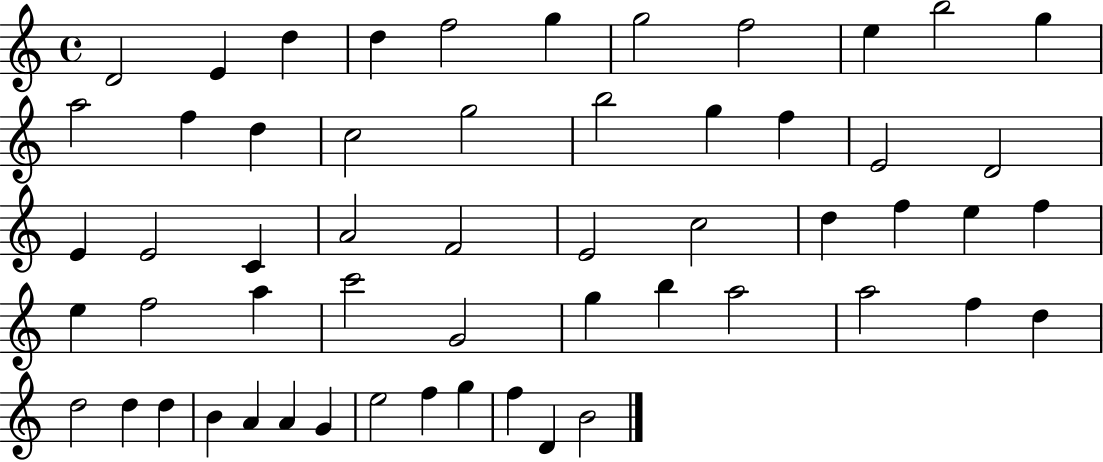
X:1
T:
M:C
L:1/8
K:C
D4 E2 d2 | d2 f4 g2 | g4 f4 | e2 b4 g2 |
a4 f2 d2 | c4 g4 | b4 g2 f2 | E4 D4 |
E2 E4 C2 | A4 F4 | E4 c4 | d2 f2 e2 f2 |
e2 f4 a2 | c'4 G4 | g2 b2 a4 | a4 f2 d2 |
d4 d2 d2 | B2 A2 A2 G2 | e4 f2 g2 | f2 D2 B4 |]